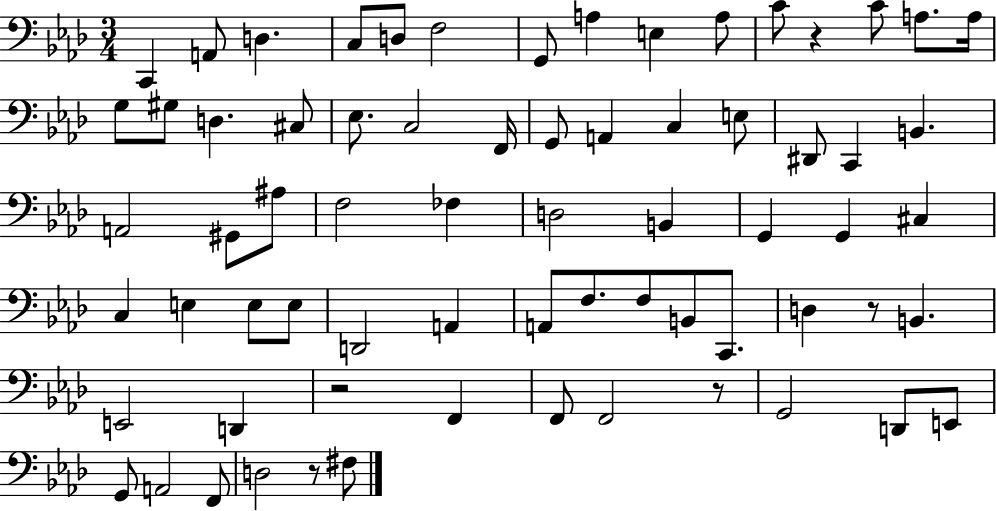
{
  \clef bass
  \numericTimeSignature
  \time 3/4
  \key aes \major
  c,4 a,8 d4. | c8 d8 f2 | g,8 a4 e4 a8 | c'8 r4 c'8 a8. a16 | \break g8 gis8 d4. cis8 | ees8. c2 f,16 | g,8 a,4 c4 e8 | dis,8 c,4 b,4. | \break a,2 gis,8 ais8 | f2 fes4 | d2 b,4 | g,4 g,4 cis4 | \break c4 e4 e8 e8 | d,2 a,4 | a,8 f8. f8 b,8 c,8. | d4 r8 b,4. | \break e,2 d,4 | r2 f,4 | f,8 f,2 r8 | g,2 d,8 e,8 | \break g,8 a,2 f,8 | d2 r8 fis8 | \bar "|."
}